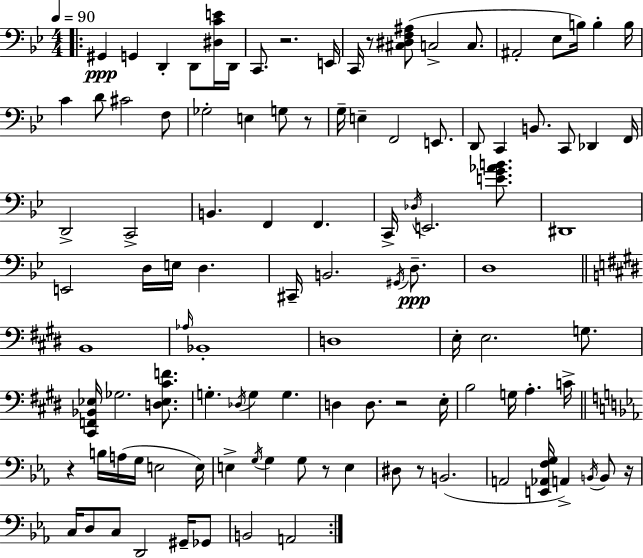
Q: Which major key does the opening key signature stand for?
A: Bb major